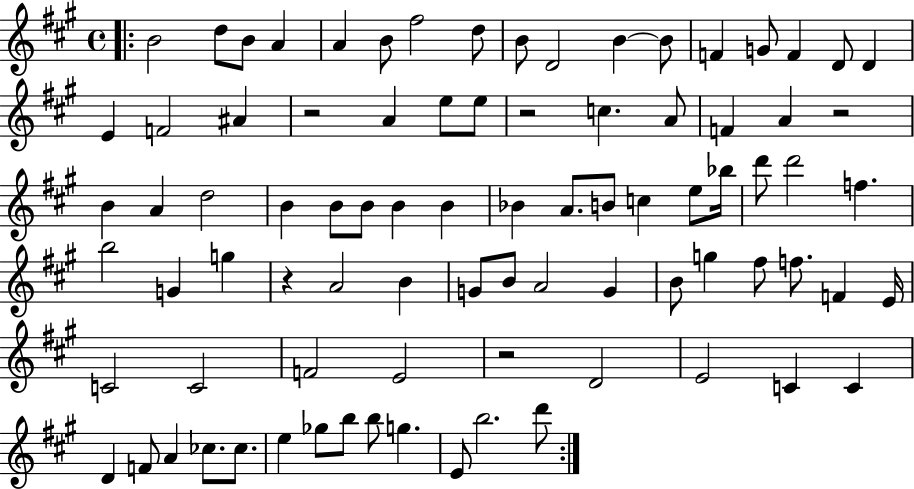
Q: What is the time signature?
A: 4/4